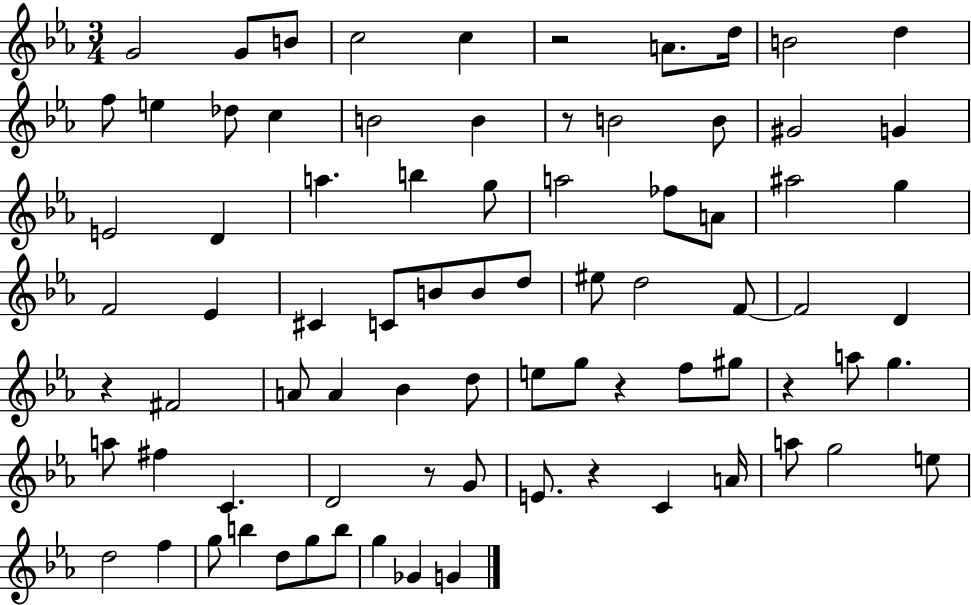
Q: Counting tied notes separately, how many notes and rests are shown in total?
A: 80